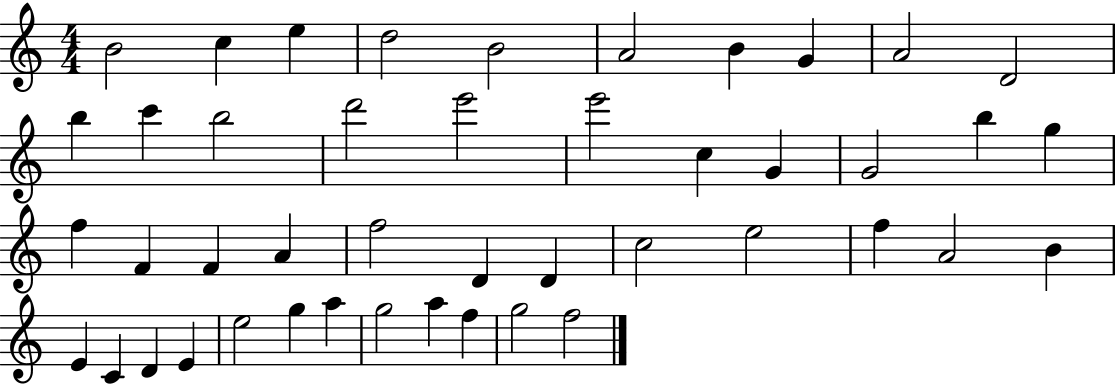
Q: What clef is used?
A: treble